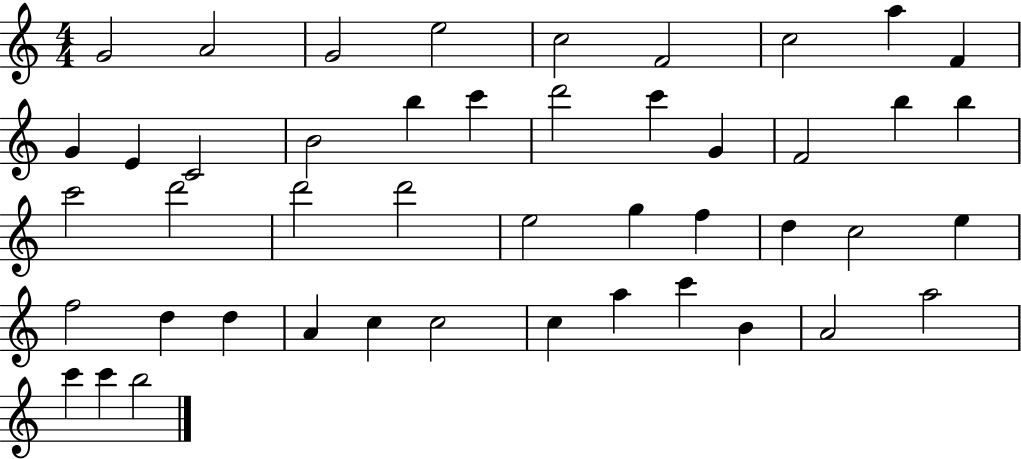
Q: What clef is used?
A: treble